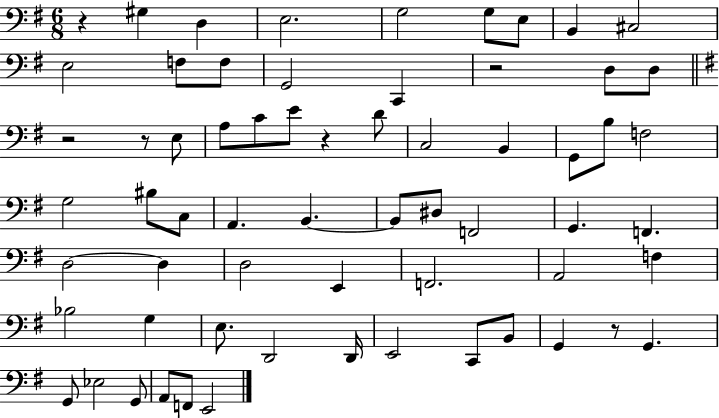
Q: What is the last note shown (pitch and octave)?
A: E2